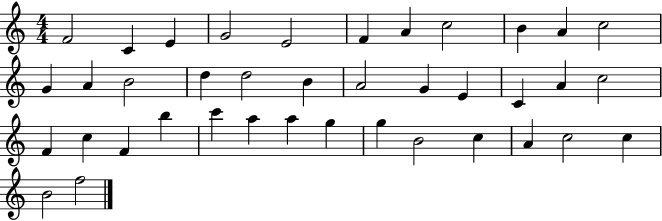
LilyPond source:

{
  \clef treble
  \numericTimeSignature
  \time 4/4
  \key c \major
  f'2 c'4 e'4 | g'2 e'2 | f'4 a'4 c''2 | b'4 a'4 c''2 | \break g'4 a'4 b'2 | d''4 d''2 b'4 | a'2 g'4 e'4 | c'4 a'4 c''2 | \break f'4 c''4 f'4 b''4 | c'''4 a''4 a''4 g''4 | g''4 b'2 c''4 | a'4 c''2 c''4 | \break b'2 f''2 | \bar "|."
}